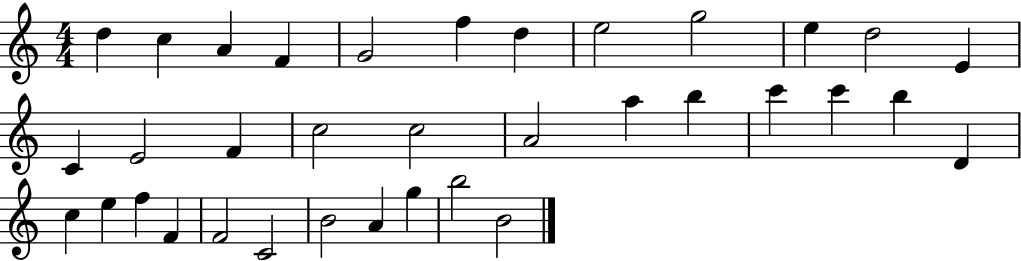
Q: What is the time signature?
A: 4/4